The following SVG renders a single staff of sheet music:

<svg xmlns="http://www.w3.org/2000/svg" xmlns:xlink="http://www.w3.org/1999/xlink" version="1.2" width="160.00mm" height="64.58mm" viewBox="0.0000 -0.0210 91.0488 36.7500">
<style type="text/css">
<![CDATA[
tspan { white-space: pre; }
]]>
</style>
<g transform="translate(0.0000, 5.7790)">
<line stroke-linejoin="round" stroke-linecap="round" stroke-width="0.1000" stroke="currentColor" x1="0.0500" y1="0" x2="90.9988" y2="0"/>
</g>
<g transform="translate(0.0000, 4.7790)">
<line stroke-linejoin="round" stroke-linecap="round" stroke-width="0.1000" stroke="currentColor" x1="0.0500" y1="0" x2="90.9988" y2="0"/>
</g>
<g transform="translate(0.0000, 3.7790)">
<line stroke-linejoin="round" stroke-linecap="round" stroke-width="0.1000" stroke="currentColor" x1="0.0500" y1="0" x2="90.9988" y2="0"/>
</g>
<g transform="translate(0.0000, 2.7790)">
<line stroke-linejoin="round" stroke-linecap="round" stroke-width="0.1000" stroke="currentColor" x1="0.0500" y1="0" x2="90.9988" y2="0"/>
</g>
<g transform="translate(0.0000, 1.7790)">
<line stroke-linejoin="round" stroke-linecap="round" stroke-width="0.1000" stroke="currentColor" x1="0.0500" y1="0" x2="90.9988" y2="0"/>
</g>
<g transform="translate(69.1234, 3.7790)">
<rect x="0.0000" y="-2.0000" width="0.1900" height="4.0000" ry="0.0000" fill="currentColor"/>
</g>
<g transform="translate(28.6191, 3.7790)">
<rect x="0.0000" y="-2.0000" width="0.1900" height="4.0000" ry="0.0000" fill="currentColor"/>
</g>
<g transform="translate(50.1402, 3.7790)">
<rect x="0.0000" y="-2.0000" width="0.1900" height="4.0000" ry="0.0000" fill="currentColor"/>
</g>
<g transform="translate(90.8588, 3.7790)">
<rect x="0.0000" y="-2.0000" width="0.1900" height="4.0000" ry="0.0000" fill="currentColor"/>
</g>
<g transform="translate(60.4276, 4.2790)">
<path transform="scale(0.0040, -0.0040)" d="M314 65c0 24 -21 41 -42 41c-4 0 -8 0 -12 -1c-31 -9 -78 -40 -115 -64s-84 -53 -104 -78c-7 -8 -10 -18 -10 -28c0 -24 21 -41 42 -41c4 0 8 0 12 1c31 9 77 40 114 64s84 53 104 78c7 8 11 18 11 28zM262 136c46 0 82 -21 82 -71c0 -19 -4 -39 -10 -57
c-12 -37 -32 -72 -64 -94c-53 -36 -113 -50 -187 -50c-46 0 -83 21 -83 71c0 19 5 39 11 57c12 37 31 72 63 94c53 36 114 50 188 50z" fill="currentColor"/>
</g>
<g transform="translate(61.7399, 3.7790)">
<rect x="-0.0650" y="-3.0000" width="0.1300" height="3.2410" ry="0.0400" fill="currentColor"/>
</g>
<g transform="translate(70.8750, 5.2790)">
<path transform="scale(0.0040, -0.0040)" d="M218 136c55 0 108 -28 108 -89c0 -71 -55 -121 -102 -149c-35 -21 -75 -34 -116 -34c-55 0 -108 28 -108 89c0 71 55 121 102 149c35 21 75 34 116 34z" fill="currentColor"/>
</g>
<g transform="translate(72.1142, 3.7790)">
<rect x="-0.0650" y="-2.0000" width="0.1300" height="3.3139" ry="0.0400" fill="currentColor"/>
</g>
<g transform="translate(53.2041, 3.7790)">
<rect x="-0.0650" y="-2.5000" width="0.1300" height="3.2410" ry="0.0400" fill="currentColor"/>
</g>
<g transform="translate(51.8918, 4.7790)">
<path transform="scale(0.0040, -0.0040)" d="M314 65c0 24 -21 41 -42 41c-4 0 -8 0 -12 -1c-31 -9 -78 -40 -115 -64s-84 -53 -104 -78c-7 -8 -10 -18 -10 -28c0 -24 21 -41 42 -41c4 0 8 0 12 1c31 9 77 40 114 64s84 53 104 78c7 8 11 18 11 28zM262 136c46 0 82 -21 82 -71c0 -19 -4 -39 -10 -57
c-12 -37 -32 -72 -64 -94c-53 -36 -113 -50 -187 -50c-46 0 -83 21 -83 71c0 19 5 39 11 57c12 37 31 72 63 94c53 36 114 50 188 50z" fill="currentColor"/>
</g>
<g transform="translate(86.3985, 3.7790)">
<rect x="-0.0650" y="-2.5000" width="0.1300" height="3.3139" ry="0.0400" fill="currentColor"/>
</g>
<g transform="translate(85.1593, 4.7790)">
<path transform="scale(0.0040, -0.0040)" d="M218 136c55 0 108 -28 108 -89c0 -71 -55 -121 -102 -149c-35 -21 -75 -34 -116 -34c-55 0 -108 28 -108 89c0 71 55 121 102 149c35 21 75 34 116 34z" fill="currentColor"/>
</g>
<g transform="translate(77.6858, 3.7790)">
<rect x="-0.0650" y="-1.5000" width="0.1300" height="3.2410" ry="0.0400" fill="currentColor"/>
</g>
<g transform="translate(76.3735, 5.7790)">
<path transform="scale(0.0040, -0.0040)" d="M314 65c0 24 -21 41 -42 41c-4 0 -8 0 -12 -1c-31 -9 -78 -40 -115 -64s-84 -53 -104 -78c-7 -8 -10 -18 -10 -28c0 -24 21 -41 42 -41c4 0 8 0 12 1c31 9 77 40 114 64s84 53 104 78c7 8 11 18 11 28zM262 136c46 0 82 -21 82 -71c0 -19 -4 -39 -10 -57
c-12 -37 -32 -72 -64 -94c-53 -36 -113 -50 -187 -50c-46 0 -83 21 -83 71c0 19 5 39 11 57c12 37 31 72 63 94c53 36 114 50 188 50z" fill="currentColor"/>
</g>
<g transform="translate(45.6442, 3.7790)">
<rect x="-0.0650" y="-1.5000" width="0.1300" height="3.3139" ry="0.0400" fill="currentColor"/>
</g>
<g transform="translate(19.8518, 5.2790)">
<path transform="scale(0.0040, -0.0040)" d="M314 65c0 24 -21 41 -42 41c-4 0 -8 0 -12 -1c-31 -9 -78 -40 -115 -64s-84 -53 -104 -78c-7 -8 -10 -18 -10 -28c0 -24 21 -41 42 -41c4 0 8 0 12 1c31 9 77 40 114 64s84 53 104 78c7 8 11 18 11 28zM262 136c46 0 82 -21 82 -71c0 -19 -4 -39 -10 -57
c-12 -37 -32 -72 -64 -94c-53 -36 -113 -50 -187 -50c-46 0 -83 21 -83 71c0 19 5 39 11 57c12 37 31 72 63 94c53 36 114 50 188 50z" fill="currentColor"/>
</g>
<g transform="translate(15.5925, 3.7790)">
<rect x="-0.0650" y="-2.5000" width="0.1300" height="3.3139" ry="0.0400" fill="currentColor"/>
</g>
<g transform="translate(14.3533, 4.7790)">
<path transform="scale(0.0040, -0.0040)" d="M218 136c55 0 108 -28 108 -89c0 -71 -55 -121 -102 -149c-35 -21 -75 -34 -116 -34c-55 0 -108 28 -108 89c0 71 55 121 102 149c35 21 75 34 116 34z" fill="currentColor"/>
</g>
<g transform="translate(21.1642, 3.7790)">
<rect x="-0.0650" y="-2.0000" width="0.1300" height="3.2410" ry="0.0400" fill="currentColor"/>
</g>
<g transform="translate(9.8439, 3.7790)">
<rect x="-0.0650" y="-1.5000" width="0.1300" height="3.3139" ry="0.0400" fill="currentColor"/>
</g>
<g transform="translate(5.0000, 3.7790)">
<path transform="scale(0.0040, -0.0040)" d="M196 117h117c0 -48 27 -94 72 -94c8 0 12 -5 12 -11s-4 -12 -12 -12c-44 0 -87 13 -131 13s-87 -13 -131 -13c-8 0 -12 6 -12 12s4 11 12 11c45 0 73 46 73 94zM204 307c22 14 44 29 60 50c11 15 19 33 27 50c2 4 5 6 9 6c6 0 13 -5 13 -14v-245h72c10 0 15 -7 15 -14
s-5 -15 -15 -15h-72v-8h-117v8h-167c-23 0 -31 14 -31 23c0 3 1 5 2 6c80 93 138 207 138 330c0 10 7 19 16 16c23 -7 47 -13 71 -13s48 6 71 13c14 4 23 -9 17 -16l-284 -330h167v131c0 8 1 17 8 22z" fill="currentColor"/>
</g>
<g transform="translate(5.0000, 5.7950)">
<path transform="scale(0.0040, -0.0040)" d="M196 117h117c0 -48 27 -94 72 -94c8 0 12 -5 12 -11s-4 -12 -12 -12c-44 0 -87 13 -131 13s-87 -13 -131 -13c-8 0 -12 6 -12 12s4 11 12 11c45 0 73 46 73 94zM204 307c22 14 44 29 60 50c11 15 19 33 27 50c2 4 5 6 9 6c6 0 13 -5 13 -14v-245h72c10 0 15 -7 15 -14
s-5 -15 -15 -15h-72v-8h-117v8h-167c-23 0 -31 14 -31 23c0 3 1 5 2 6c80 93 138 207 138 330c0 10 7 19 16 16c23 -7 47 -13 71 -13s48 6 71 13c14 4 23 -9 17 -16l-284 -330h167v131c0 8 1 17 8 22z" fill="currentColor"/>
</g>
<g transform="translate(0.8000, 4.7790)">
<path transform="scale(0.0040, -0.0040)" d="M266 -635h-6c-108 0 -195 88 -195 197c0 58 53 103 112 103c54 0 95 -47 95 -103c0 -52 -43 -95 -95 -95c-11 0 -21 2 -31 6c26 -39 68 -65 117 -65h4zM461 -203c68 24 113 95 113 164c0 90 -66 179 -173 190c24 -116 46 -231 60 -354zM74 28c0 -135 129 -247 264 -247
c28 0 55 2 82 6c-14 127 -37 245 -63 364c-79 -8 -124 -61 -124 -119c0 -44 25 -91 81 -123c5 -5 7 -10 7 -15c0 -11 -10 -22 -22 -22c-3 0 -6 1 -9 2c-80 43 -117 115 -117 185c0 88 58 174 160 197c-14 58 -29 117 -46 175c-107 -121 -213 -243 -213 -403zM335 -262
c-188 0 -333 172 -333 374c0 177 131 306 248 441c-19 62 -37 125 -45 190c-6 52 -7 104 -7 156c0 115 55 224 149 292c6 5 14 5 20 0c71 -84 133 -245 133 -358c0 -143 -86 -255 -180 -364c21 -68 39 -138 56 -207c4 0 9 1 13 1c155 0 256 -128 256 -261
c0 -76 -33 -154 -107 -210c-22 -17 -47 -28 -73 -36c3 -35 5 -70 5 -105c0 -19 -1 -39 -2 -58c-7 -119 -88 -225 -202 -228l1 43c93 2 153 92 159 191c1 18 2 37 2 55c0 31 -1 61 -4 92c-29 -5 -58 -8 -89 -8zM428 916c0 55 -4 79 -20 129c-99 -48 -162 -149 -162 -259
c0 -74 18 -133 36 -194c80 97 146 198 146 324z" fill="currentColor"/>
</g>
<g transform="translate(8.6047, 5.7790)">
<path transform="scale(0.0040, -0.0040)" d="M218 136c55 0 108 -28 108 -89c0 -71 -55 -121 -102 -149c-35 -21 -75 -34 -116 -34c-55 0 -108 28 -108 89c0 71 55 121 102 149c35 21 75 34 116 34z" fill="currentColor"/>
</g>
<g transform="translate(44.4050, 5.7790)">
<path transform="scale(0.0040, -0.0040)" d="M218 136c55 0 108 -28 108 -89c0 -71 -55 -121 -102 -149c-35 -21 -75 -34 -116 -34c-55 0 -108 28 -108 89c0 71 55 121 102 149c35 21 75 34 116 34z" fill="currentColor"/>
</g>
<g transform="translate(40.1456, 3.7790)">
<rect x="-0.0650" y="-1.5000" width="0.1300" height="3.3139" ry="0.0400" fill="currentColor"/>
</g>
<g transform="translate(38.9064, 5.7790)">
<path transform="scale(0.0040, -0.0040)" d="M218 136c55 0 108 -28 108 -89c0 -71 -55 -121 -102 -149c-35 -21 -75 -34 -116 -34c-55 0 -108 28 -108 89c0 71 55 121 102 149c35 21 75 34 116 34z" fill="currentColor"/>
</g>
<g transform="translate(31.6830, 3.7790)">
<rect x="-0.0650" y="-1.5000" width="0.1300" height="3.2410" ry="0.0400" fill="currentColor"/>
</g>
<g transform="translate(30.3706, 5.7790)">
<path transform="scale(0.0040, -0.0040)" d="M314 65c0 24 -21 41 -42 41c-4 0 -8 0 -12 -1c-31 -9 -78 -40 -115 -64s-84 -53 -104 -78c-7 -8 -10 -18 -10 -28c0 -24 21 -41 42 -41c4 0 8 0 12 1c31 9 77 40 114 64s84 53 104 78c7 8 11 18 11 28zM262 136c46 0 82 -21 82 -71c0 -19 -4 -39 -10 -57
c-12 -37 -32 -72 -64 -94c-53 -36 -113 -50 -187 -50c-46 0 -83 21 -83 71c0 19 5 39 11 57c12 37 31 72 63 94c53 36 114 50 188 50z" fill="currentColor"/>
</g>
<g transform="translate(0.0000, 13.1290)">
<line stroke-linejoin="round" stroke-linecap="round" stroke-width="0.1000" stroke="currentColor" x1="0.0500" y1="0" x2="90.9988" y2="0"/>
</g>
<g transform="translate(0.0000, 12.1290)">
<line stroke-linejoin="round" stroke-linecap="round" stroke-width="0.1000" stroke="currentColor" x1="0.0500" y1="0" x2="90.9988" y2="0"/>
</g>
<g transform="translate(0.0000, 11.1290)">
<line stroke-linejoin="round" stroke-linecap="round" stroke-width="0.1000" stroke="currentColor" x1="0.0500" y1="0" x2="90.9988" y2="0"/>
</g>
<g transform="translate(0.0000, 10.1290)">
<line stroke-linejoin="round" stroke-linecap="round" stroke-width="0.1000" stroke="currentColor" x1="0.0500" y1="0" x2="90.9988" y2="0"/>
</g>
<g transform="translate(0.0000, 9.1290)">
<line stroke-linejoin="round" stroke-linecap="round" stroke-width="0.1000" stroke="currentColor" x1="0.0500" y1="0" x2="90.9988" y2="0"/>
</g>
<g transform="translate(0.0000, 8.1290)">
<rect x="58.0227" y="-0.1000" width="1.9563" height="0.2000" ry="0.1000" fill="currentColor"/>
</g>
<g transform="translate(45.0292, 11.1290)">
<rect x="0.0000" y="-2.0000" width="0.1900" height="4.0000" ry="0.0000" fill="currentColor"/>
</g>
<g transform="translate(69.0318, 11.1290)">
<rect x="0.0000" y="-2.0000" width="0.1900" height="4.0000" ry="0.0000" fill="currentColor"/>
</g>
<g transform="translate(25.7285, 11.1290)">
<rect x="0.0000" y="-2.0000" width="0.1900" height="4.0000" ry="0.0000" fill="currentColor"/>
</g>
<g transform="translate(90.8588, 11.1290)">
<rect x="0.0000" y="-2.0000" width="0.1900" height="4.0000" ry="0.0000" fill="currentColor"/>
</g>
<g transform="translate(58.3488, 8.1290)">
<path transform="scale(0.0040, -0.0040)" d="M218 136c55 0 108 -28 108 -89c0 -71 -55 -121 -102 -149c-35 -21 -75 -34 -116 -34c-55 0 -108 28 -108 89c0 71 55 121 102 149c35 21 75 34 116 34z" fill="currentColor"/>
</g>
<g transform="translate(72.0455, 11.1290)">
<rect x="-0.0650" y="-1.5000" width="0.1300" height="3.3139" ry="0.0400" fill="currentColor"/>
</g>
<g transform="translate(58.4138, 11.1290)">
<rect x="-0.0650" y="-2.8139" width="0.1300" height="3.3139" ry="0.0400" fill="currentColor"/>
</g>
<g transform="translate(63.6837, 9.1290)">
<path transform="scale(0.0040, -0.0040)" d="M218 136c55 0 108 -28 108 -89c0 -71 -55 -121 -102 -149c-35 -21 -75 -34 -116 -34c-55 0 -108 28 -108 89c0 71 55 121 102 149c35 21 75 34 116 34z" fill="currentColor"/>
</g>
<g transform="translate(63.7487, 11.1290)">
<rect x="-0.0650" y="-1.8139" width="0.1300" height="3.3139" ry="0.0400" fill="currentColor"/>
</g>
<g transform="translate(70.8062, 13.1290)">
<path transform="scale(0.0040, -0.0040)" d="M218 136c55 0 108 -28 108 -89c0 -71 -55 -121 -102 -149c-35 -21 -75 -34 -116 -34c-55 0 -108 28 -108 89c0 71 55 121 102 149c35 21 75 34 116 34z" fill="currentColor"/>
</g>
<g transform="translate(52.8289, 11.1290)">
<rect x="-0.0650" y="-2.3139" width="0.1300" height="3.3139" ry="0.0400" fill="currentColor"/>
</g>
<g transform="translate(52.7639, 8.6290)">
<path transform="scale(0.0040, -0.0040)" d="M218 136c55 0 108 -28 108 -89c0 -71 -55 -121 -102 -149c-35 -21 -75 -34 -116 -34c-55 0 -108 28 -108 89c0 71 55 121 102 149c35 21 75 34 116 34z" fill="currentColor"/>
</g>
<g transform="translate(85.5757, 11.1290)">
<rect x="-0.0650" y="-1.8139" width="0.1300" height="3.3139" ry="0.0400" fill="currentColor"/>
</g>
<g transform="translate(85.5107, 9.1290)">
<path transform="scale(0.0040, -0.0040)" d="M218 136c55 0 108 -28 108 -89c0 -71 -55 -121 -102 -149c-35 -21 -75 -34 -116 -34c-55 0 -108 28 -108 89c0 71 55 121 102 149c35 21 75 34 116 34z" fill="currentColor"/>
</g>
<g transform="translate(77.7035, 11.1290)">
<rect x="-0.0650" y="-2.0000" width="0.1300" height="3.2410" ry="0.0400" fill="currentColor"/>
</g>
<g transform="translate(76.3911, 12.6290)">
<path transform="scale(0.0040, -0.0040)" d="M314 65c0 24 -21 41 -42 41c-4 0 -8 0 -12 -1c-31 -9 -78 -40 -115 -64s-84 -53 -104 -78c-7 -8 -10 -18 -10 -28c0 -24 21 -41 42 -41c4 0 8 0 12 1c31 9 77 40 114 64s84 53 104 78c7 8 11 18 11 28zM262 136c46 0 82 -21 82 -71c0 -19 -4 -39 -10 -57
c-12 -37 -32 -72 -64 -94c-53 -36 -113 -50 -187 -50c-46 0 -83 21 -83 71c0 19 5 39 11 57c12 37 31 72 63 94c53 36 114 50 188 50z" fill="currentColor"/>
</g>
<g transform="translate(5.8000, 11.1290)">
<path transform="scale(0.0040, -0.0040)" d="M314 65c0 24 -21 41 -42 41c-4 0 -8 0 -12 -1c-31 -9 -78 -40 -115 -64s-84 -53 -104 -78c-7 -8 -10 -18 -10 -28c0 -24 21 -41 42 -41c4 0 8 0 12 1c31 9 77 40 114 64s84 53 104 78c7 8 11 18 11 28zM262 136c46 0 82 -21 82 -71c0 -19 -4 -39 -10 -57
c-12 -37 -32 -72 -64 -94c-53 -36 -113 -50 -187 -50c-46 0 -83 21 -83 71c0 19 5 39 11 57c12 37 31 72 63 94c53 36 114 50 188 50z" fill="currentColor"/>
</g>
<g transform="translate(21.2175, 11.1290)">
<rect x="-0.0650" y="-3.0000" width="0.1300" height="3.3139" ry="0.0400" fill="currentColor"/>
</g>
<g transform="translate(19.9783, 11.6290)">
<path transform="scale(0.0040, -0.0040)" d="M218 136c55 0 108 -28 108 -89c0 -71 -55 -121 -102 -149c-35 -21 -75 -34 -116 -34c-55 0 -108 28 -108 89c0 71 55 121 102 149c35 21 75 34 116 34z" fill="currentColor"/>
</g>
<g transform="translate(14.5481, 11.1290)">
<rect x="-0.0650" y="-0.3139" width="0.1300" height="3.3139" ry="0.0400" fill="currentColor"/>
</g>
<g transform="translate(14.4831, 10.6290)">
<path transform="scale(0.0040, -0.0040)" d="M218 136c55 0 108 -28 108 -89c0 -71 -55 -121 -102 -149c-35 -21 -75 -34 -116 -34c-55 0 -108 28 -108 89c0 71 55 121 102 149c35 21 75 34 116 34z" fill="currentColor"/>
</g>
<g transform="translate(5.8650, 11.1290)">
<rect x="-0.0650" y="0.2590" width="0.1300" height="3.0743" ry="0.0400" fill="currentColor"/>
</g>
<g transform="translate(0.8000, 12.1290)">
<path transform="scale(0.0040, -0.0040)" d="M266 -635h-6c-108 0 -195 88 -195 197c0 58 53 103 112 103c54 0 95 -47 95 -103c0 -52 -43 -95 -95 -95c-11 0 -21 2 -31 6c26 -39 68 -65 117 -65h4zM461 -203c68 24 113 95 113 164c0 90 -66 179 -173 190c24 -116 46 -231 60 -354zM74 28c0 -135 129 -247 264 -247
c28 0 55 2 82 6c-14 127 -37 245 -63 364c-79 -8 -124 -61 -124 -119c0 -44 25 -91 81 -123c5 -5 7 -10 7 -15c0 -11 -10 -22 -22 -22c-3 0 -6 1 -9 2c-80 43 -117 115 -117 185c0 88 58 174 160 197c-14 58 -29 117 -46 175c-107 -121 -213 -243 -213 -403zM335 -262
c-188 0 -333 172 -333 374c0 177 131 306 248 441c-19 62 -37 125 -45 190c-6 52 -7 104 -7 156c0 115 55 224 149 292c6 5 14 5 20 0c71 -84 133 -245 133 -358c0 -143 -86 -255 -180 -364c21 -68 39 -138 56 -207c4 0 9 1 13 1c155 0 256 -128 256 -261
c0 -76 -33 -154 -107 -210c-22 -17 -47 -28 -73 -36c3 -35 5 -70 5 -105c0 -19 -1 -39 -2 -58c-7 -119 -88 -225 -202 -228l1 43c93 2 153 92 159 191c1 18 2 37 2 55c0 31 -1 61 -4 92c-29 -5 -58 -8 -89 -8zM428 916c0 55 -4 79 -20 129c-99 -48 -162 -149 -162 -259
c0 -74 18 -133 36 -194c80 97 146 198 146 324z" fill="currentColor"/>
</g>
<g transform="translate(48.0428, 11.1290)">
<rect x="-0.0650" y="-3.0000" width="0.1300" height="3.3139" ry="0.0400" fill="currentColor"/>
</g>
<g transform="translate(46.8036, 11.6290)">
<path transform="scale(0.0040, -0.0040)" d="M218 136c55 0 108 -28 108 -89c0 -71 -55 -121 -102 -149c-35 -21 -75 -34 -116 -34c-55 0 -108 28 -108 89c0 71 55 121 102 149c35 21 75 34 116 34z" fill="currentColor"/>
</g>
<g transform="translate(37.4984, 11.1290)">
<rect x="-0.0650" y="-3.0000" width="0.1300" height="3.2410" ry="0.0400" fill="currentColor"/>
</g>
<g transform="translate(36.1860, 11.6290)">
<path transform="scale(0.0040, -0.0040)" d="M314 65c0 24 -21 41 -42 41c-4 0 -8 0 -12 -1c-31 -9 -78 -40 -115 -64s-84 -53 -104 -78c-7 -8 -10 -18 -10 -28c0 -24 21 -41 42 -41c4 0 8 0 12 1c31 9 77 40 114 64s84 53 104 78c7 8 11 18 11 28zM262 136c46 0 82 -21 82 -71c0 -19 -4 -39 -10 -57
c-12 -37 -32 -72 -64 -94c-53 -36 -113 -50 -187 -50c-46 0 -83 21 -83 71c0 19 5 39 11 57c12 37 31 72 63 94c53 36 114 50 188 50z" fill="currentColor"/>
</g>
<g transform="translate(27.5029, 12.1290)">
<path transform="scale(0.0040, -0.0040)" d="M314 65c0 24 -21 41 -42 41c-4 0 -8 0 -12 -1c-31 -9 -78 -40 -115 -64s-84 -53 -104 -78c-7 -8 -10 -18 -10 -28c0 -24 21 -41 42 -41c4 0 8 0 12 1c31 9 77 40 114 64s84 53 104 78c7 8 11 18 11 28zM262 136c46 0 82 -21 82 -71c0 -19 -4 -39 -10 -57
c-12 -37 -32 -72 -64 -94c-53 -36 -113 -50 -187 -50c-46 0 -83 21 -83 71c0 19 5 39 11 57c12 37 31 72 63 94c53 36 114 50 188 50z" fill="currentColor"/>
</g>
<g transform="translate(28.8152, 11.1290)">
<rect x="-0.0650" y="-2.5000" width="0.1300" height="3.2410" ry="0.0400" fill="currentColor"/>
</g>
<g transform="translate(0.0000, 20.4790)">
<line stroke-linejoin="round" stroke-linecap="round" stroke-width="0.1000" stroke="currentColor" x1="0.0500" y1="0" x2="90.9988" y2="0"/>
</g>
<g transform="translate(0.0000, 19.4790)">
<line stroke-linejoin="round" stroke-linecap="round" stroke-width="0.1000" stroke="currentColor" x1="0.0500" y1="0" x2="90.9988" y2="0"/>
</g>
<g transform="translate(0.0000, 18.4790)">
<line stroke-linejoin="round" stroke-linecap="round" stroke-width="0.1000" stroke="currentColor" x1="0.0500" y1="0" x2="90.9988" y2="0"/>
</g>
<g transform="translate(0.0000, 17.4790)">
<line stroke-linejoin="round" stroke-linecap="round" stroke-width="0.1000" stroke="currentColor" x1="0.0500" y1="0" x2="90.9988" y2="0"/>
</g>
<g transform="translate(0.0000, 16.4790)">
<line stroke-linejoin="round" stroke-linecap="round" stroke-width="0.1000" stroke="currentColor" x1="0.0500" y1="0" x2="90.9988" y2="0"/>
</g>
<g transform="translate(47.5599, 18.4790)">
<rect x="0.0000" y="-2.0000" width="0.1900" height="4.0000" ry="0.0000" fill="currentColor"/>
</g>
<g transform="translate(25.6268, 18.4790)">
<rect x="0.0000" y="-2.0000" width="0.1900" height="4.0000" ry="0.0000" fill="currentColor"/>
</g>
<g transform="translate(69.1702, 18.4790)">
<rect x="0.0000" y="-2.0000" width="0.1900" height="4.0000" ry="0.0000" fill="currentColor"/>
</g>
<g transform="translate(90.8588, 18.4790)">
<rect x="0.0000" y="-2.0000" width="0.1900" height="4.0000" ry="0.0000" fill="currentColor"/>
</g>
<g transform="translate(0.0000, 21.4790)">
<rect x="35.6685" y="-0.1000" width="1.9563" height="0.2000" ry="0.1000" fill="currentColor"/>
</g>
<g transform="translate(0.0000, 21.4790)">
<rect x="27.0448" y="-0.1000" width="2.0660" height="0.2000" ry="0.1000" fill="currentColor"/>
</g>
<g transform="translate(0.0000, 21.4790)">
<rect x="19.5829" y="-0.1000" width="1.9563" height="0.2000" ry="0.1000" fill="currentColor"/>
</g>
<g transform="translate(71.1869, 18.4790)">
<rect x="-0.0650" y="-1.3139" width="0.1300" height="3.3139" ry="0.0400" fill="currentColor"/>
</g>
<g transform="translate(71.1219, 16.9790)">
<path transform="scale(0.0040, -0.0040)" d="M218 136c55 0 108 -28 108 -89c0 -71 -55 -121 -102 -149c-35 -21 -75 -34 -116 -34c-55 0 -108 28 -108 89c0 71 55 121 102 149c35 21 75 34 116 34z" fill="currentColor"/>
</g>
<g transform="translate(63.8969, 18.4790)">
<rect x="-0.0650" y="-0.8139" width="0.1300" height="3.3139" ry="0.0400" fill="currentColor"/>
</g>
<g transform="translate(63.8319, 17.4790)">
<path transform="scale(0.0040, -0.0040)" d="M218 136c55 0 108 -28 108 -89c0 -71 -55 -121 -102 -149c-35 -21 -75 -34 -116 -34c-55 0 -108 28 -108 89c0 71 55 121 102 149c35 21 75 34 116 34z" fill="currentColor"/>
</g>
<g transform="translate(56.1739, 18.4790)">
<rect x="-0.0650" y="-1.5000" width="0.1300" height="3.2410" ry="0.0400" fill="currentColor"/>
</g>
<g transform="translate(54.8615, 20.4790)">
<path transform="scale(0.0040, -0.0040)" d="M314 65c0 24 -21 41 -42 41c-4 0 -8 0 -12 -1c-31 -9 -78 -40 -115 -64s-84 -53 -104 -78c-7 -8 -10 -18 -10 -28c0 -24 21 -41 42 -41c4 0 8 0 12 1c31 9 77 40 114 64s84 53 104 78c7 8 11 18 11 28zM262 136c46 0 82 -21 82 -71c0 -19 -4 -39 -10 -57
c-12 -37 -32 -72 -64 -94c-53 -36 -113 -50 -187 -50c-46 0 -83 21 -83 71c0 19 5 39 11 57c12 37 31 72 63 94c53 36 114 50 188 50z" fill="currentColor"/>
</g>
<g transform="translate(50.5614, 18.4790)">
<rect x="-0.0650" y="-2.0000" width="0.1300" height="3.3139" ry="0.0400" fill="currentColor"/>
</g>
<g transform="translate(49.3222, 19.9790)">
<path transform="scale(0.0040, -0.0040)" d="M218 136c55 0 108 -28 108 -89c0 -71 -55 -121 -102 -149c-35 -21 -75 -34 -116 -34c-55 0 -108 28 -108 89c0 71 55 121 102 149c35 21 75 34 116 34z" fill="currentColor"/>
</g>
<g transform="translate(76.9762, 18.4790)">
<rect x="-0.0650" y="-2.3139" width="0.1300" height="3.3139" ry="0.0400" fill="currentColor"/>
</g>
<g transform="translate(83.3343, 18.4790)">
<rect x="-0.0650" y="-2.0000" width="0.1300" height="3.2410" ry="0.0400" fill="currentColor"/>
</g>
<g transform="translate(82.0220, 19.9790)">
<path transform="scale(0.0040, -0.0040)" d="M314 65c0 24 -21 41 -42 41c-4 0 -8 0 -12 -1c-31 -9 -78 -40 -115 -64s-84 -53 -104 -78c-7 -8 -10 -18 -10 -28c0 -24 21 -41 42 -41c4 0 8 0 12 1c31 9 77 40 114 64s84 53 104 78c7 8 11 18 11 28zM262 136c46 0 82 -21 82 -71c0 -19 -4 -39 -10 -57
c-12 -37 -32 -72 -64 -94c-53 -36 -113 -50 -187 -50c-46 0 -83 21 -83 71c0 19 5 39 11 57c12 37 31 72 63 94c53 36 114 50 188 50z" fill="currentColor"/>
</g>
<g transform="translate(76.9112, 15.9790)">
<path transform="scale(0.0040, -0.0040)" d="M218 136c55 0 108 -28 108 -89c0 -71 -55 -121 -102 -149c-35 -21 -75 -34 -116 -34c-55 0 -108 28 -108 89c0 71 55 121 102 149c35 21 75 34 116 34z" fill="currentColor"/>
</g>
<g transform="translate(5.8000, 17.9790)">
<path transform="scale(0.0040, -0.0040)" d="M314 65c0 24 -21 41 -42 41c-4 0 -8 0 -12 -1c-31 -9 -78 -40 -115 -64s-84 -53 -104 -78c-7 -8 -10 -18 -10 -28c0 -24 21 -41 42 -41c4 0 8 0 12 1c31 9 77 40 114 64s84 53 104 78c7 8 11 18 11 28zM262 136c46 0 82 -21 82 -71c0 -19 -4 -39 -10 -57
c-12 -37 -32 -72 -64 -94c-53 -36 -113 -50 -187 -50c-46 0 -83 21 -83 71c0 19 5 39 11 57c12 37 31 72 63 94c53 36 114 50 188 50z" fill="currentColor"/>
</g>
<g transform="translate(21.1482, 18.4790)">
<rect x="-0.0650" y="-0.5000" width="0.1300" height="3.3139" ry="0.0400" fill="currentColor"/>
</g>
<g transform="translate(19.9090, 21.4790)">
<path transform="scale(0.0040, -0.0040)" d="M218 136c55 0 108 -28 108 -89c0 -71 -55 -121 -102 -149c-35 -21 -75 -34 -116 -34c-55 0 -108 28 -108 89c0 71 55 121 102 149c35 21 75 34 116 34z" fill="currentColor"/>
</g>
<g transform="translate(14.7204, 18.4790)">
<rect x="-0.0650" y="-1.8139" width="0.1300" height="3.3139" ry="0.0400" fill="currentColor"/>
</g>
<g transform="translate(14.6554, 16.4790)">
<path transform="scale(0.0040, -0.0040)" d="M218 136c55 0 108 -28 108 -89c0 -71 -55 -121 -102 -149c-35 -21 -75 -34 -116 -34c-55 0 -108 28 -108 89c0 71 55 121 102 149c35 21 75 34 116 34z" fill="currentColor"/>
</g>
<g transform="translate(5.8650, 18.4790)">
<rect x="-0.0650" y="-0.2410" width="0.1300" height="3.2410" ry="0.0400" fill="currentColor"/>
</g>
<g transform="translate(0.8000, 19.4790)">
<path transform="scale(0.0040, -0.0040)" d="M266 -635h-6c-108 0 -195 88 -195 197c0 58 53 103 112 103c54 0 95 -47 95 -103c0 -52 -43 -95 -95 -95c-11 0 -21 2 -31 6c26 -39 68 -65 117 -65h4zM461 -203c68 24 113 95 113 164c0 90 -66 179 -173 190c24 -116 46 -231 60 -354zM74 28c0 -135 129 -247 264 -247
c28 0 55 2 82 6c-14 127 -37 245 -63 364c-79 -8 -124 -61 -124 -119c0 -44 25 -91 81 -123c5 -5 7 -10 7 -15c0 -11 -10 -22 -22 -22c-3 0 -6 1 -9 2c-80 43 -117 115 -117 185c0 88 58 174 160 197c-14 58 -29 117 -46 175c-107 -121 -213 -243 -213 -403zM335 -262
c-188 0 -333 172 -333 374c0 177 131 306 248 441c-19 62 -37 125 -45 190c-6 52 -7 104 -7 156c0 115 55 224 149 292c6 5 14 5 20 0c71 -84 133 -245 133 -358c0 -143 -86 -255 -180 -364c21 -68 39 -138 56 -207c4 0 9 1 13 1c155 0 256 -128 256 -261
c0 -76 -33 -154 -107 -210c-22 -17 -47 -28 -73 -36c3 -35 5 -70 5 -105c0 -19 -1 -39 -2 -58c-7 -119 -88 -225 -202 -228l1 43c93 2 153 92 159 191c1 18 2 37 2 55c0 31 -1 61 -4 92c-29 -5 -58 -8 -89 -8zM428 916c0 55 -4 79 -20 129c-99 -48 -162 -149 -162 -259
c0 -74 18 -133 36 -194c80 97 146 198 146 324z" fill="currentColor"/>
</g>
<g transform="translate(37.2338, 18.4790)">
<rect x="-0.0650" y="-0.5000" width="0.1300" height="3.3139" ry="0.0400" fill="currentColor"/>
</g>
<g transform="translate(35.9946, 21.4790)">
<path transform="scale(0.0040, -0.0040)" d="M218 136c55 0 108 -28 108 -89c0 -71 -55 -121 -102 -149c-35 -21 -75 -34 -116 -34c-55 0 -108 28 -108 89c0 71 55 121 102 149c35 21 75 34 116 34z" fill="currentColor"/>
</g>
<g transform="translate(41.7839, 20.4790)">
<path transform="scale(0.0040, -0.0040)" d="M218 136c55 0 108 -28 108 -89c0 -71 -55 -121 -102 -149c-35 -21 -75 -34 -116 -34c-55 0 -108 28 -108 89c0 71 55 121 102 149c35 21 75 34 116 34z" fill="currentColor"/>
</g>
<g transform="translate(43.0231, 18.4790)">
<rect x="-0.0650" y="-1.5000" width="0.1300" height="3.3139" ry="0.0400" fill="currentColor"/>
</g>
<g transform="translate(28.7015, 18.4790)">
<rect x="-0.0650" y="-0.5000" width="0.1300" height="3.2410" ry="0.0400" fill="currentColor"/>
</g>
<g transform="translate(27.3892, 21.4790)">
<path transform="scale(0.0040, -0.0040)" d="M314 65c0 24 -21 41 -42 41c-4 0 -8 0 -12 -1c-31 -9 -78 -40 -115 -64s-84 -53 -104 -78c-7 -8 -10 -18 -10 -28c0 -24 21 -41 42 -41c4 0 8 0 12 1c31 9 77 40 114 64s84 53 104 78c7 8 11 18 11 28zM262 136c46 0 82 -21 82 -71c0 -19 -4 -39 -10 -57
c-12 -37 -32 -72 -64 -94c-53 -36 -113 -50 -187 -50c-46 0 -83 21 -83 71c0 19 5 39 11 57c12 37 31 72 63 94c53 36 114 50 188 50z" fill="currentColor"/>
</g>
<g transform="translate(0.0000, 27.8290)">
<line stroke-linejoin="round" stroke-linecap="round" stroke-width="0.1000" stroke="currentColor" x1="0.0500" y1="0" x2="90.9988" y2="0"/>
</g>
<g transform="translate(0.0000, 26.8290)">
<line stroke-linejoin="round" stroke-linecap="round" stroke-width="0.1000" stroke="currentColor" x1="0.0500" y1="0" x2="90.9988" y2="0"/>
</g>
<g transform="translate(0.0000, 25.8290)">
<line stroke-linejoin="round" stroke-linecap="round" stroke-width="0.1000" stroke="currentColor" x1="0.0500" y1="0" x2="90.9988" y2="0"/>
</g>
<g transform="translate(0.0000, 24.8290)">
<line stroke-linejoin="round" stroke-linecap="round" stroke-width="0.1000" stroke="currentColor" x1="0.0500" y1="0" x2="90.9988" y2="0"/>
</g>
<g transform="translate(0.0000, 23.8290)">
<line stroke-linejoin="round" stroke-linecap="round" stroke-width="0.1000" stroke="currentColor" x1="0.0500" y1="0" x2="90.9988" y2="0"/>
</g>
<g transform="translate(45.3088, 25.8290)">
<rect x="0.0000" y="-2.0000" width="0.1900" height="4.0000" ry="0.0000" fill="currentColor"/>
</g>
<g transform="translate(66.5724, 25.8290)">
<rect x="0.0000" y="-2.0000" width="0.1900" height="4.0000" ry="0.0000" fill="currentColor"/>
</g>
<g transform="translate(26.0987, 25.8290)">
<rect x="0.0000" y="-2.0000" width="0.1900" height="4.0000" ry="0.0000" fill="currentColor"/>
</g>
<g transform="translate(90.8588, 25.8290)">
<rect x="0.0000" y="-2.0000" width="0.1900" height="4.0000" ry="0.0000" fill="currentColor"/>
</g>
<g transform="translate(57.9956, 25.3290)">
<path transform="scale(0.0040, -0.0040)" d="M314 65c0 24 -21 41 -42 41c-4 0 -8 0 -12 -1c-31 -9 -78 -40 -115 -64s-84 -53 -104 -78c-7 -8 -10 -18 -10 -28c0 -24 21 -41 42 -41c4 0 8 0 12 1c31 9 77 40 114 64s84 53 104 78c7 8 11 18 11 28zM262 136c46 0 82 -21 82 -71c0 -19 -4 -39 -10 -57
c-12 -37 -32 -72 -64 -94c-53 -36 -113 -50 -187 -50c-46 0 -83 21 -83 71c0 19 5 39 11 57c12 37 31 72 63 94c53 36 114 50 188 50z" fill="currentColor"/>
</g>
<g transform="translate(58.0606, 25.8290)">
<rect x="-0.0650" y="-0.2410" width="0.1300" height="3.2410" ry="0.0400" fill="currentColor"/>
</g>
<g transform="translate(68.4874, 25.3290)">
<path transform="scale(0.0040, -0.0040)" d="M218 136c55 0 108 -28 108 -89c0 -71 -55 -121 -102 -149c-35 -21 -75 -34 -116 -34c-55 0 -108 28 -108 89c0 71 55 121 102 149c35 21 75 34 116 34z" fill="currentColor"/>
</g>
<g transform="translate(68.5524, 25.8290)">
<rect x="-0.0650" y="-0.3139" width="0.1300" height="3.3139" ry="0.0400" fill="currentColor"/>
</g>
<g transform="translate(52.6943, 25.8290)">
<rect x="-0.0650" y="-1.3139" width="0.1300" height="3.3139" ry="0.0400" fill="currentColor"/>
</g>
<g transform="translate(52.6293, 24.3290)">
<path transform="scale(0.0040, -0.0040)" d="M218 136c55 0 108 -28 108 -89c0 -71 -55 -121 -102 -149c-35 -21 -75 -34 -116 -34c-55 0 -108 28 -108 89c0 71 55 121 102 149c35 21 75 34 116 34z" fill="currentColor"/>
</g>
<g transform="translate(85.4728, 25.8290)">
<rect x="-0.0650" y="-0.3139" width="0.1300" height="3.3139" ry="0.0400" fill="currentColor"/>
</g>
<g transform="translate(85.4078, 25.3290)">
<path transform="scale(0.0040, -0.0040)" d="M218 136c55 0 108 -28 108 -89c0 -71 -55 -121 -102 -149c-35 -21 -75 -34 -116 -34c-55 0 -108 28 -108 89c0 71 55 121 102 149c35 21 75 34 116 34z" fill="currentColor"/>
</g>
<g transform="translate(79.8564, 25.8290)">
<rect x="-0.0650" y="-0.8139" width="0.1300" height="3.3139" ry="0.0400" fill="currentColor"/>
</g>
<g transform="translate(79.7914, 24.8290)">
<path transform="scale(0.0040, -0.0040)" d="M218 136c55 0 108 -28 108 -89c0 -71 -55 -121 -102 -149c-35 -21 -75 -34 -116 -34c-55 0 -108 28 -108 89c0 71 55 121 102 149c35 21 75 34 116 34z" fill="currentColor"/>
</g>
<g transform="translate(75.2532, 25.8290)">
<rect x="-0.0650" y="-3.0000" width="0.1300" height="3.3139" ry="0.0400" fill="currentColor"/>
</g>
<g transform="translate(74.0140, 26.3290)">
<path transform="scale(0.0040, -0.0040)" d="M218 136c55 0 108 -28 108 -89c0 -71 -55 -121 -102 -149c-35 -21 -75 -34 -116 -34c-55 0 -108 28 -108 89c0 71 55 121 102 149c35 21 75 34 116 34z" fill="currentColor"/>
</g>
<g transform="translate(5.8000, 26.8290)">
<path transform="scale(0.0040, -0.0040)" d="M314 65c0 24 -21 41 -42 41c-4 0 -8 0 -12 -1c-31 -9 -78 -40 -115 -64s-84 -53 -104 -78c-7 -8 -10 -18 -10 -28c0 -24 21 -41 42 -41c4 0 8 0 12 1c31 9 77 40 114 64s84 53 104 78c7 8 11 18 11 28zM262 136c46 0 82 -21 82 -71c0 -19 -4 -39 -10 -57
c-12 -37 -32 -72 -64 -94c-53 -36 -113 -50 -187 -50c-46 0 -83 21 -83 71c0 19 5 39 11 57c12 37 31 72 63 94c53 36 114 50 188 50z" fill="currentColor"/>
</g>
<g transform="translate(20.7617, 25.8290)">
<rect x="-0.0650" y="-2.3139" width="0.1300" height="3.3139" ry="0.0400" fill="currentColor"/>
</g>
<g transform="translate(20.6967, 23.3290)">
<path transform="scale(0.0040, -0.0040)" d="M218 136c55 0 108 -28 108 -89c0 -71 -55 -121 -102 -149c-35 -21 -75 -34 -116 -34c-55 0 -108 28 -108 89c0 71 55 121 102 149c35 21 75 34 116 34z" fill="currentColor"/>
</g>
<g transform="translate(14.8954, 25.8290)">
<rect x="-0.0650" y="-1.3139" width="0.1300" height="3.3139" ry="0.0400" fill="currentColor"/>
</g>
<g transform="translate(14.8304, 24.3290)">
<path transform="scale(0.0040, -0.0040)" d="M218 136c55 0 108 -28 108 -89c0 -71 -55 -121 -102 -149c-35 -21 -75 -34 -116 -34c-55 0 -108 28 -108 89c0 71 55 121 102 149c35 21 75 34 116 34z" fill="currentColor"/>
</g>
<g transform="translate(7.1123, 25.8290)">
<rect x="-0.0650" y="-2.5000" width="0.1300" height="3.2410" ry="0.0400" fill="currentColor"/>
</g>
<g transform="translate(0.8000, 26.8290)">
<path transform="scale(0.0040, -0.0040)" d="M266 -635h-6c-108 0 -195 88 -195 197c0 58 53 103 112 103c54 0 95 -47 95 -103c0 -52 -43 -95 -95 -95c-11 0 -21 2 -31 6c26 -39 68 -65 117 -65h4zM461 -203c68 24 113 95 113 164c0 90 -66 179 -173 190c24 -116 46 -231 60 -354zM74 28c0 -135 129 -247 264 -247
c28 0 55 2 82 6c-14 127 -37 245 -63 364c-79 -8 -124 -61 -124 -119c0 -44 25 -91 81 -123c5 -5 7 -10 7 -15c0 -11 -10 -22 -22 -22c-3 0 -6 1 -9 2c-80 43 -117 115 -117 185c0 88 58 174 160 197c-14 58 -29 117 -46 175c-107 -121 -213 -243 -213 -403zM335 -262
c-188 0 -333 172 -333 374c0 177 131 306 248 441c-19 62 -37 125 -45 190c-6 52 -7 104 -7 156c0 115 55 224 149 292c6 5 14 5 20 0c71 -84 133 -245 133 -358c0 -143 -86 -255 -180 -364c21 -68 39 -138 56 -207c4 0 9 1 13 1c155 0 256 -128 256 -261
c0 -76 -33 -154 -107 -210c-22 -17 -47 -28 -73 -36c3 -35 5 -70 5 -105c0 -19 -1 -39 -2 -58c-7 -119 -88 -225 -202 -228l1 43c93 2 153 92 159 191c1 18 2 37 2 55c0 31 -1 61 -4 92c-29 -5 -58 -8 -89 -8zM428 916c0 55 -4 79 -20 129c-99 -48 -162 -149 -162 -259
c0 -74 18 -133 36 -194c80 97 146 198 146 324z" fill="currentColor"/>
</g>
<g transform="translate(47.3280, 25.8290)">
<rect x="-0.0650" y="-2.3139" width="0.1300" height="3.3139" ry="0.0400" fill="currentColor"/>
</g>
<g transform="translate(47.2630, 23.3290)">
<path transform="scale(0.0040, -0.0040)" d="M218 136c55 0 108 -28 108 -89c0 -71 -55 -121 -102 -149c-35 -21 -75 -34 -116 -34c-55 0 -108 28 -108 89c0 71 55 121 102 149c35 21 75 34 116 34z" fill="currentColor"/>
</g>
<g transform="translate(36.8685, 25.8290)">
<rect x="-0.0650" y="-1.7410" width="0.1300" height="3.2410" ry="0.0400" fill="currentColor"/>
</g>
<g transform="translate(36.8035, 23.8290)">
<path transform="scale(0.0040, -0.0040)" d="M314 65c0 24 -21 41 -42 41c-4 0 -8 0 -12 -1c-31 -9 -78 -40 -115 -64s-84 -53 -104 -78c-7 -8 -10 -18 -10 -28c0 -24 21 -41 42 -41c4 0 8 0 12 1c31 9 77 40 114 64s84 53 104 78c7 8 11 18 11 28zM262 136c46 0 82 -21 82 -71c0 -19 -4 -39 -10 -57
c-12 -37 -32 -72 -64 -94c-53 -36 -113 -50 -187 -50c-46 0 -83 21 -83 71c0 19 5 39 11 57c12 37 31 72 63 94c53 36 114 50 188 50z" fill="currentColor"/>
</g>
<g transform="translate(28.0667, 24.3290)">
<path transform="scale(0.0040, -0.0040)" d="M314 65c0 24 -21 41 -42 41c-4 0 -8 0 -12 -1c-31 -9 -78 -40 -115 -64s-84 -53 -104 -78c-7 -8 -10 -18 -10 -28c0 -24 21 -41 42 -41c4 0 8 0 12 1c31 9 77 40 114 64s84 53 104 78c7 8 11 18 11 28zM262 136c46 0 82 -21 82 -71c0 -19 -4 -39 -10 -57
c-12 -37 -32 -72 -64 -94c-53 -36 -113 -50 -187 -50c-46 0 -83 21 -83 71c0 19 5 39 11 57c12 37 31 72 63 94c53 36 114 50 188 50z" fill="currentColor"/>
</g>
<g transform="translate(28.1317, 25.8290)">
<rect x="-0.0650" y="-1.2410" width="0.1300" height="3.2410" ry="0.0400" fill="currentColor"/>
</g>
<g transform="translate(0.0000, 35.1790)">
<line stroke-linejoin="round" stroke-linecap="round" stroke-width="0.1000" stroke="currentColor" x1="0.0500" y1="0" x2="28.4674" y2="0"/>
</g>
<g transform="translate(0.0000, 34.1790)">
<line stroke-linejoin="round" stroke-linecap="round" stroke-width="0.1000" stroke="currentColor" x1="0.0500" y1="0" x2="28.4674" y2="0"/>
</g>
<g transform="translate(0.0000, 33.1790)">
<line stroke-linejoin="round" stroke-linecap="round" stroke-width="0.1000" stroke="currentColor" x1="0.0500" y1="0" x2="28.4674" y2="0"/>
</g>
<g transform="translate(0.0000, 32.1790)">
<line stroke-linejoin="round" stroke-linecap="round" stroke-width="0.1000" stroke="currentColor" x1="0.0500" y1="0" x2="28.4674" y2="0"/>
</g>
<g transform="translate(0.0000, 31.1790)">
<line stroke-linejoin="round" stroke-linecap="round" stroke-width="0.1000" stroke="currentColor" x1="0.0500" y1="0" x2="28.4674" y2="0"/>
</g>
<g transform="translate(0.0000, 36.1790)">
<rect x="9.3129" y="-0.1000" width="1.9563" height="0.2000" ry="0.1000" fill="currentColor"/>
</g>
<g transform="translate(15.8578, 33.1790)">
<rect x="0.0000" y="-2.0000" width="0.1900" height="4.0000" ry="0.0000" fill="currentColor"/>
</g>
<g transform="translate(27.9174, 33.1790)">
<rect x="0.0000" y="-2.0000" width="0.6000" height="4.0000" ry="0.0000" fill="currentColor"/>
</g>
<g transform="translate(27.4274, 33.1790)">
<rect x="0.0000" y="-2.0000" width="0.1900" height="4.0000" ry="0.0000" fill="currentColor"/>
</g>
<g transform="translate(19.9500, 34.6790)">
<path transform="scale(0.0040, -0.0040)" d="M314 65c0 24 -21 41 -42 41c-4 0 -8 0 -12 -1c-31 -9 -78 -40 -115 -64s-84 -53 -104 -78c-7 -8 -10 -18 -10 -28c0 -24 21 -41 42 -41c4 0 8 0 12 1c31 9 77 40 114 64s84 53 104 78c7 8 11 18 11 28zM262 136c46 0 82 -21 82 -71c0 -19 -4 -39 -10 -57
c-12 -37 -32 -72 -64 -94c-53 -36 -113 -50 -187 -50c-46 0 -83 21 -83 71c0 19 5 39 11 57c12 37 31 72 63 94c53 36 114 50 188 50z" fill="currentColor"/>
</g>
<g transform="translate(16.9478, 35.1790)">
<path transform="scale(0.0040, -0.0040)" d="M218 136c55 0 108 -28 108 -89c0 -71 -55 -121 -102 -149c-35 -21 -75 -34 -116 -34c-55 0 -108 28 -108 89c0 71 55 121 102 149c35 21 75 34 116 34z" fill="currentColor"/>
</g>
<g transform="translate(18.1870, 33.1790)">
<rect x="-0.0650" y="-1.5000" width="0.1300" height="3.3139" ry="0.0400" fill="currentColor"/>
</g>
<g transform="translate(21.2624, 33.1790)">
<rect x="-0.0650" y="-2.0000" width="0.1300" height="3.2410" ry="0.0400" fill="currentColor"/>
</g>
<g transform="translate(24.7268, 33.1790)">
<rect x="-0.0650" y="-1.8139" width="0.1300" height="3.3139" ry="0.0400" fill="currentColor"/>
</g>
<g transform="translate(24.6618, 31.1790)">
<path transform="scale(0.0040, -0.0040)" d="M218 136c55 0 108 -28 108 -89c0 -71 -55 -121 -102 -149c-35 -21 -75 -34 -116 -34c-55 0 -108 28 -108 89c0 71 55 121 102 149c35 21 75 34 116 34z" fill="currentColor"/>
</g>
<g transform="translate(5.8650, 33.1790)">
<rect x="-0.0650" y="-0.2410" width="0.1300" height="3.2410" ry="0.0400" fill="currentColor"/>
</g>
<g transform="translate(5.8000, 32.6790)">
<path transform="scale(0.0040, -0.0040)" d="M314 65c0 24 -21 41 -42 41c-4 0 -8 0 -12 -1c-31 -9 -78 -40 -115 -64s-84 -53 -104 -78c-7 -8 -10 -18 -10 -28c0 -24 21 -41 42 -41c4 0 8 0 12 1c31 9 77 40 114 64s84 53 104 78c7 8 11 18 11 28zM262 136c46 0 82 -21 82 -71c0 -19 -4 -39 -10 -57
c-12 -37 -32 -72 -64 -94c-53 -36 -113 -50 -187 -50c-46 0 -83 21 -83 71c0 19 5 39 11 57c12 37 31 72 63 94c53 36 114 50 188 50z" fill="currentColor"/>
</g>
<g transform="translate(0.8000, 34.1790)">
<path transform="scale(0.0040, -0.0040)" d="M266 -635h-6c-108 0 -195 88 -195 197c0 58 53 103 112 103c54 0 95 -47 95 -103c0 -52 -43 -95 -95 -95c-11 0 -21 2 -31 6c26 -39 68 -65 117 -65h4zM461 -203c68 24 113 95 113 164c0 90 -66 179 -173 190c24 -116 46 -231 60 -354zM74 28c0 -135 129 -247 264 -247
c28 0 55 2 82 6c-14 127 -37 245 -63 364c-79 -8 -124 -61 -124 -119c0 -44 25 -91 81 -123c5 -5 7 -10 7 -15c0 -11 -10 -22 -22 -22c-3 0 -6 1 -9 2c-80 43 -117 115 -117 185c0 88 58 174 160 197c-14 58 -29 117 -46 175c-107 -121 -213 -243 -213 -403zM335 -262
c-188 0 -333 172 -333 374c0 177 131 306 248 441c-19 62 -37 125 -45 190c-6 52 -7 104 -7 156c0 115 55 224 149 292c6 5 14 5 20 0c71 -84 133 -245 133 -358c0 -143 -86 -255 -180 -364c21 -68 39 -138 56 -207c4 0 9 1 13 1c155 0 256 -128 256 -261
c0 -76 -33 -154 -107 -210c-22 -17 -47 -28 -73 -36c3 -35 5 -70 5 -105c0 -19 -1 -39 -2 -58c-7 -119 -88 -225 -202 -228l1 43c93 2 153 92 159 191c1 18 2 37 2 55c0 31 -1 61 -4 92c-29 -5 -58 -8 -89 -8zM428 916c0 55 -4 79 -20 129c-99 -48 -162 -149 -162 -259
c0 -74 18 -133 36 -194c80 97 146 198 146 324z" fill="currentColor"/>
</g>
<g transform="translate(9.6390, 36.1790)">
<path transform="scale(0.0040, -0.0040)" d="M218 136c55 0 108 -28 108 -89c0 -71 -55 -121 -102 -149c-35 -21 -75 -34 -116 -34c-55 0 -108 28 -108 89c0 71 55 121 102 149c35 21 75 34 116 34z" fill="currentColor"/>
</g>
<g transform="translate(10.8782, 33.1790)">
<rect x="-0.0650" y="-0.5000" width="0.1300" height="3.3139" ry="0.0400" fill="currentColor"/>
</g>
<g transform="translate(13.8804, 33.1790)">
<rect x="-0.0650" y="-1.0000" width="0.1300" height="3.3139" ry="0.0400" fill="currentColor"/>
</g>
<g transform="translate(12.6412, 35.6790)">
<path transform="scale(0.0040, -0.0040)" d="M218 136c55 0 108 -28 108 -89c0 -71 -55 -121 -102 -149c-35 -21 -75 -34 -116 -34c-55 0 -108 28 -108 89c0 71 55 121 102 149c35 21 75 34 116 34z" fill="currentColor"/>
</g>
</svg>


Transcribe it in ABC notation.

X:1
T:
M:4/4
L:1/8
K:C
E2 G2 F4 | E4 E2 E2 | G4 A4 | F2 E4 G2 |
B4 c2 A2 | G4 A4 | A2 g2 a2 f2 | E2 F4 f2 |
c4 f2 C2 | C4 C2 E2 | F2 E4 d2 | e2 g2 F4 |
G4 e2 g2 | e4 f4 | g2 e2 c4 | c2 A2 d2 c2 |
c4 C2 D2 | E2 F4 f2 |]